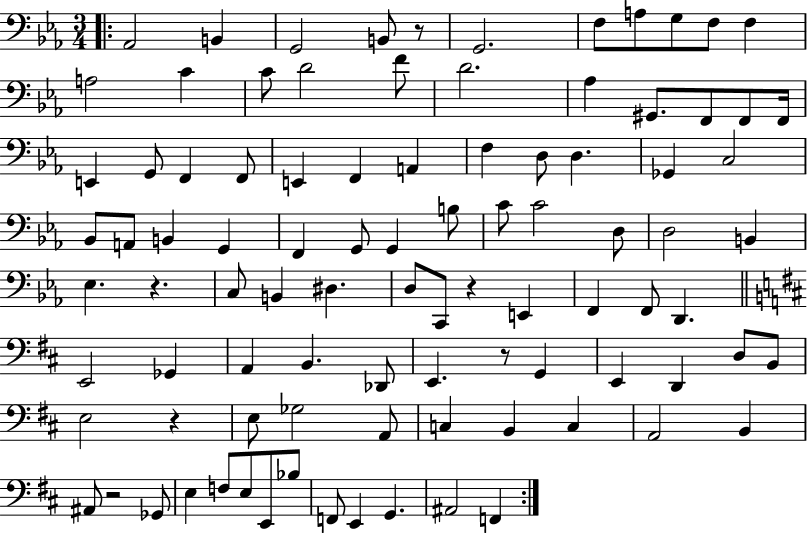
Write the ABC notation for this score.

X:1
T:
M:3/4
L:1/8
K:Eb clef=bass
|: A,,4 =B,,2 | G,,4 =B,, z | G,,6 | F, =A, G, F, F,2 |
=A,4 C2 | C D4 F | D6 | A,2 ^G,,3/2 F,, F,, F,,/2 |
=E,,2 G,, F,,2 F,, | =E,,2 F,,2 =A,,2 | F,2 D, D,3 | _G,,2 C,4 |
B,, =A,, =B,,2 G,,2 | F,,2 G,, G,,2 =B, | C C4 D, | D,4 =B,,2 |
E,3 z3 | C, =B,,2 ^D,3 | D, C,, z2 =E,,2 | F,,2 F,, D,,3 ||
K:D clef=bass
E,,4 _G,,2 | A,,2 B,,3 _D,, | E,,3 z G,,2 | E,,2 D,,2 D, B,, |
E,4 z2 | E, _G,4 A,, | =C,2 B,,2 =C,2 | A,,4 B,,2 |
^A,, z4 _G,, | E,2 =F, E, E,, _B, | =F,, E,,2 G,,3 | ^A,,4 =F,,2 :|